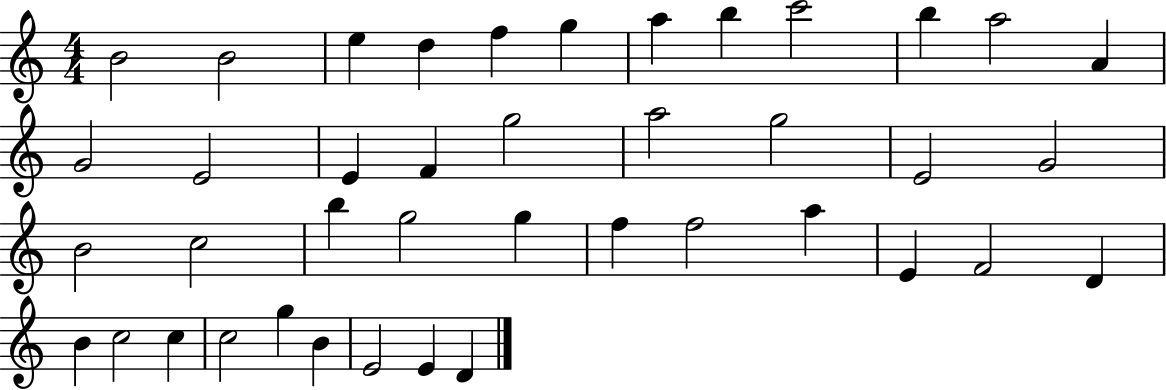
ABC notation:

X:1
T:
M:4/4
L:1/8
K:C
B4 B4 | e2 d2 f2 g2 | a2 b2 c'4 | b2 a4 A2 |
G4 E4 | E2 F2 g4 | a4 g4 | E4 G4 |
B4 c4 | b2 g4 g2 | f2 f4 a2 | E2 F4 D2 |
B2 c4 c2 | c4 g2 B2 | E4 E2 D2 |]